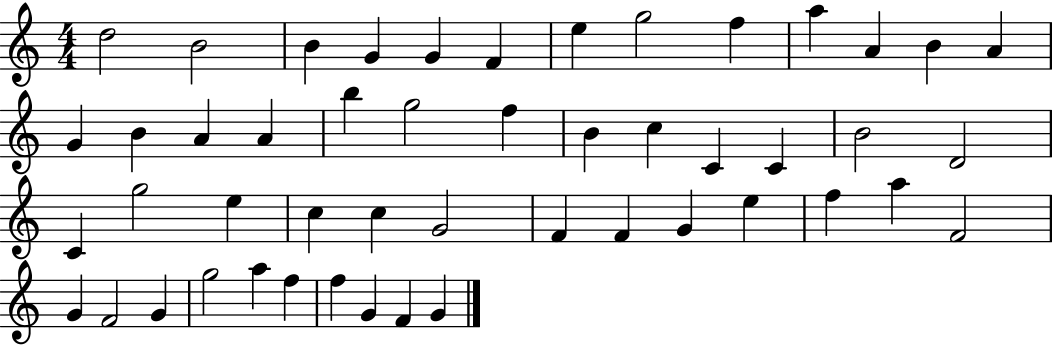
X:1
T:
M:4/4
L:1/8
K:C
d4 B4 | B2 G2 G2 F2 | e2 g4 f2 | a2 A2 B2 A2 |
G2 B2 A2 A2 | b2 g4 f2 | B2 c2 C2 C2 | B4 D4 |
C2 g4 e2 | c2 c2 G4 | F2 F2 G2 e2 | f2 a2 F4 |
G2 F4 G2 | g4 a2 f2 | f2 G2 F2 G2 |]